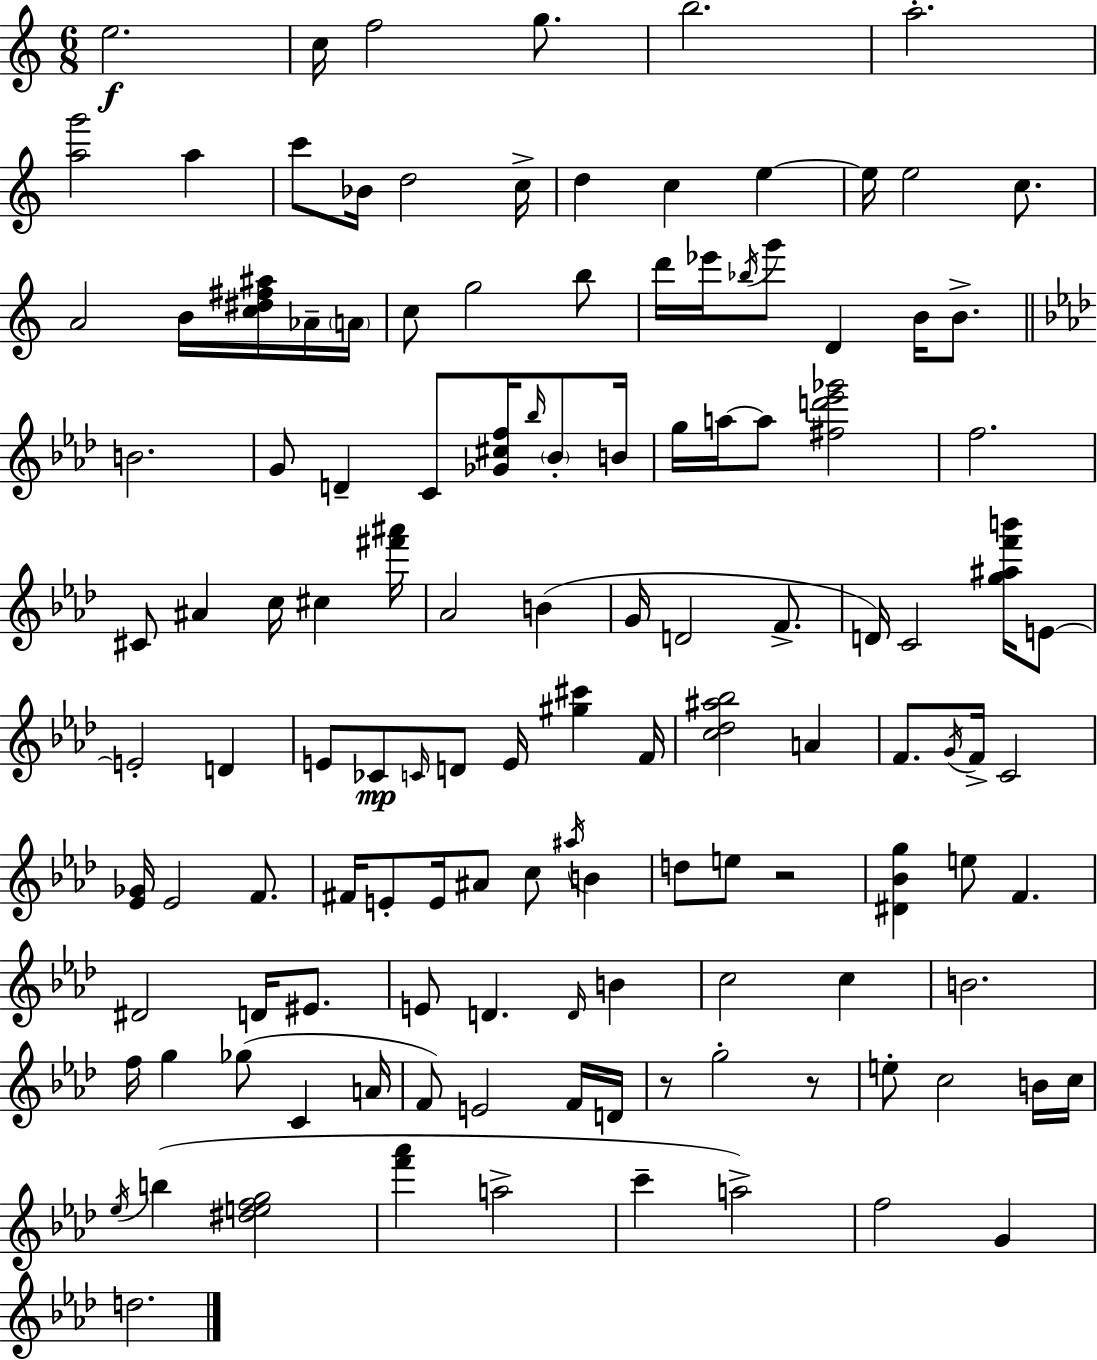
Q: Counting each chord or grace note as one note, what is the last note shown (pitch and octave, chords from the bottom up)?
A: D5